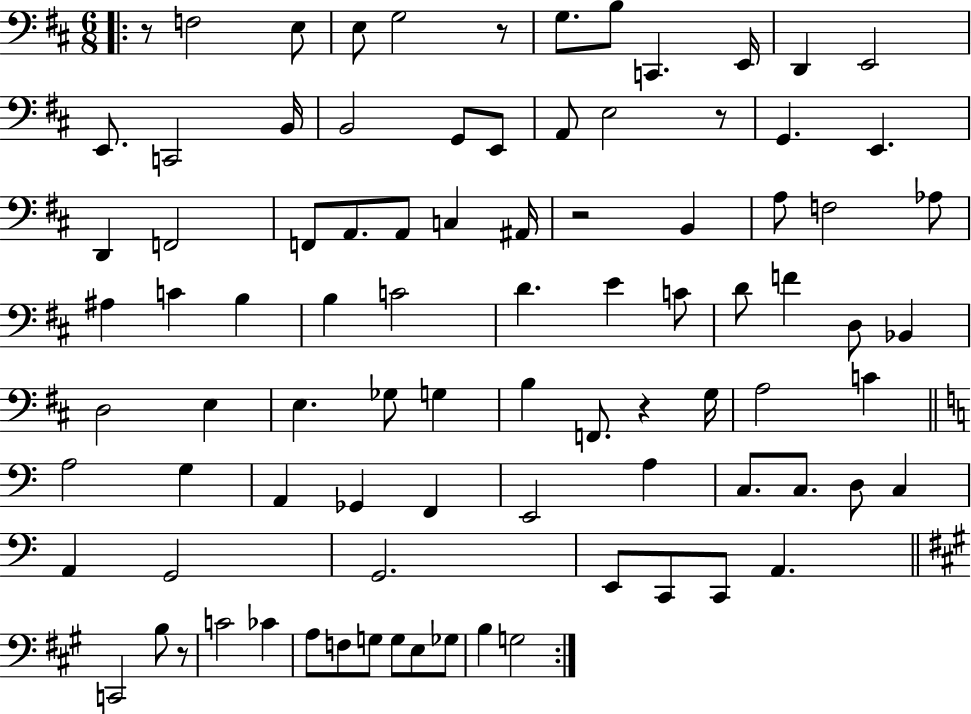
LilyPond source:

{
  \clef bass
  \numericTimeSignature
  \time 6/8
  \key d \major
  \repeat volta 2 { \bar ".|:" r8 f2 e8 | e8 g2 r8 | g8. b8 c,4. e,16 | d,4 e,2 | \break e,8. c,2 b,16 | b,2 g,8 e,8 | a,8 e2 r8 | g,4. e,4. | \break d,4 f,2 | f,8 a,8. a,8 c4 ais,16 | r2 b,4 | a8 f2 aes8 | \break ais4 c'4 b4 | b4 c'2 | d'4. e'4 c'8 | d'8 f'4 d8 bes,4 | \break d2 e4 | e4. ges8 g4 | b4 f,8. r4 g16 | a2 c'4 | \break \bar "||" \break \key c \major a2 g4 | a,4 ges,4 f,4 | e,2 a4 | c8. c8. d8 c4 | \break a,4 g,2 | g,2. | e,8 c,8 c,8 a,4. | \bar "||" \break \key a \major c,2 b8 r8 | c'2 ces'4 | a8 f8 g8 g8 e8 ges8 | b4 g2 | \break }
}